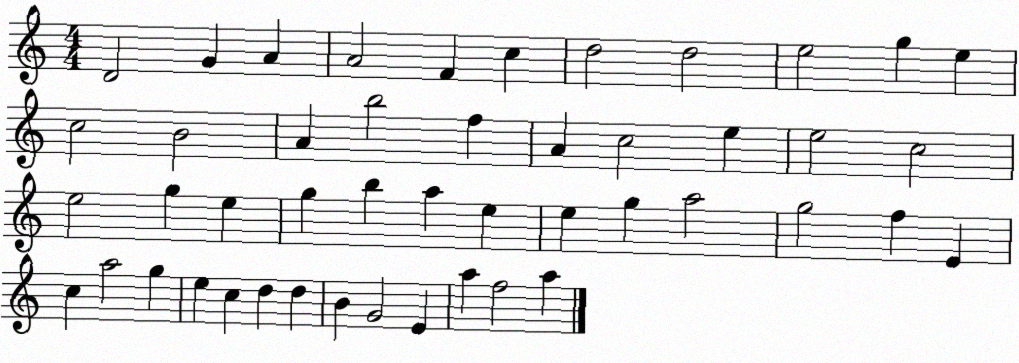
X:1
T:
M:4/4
L:1/8
K:C
D4 G2 A2 | A4 F2 c2 | d4 d4 | e4 g2 e2 |
c4 B4 | A2 b4 f2 | A2 c4 e2 | e4 c4 |
e4 g2 e2 | g2 b2 a2 e2 | e2 g2 a4 | g4 f2 E2 |
c2 a4 g2 | e2 c2 d2 d2 | B2 G4 E2 | a2 f4 a2 |]